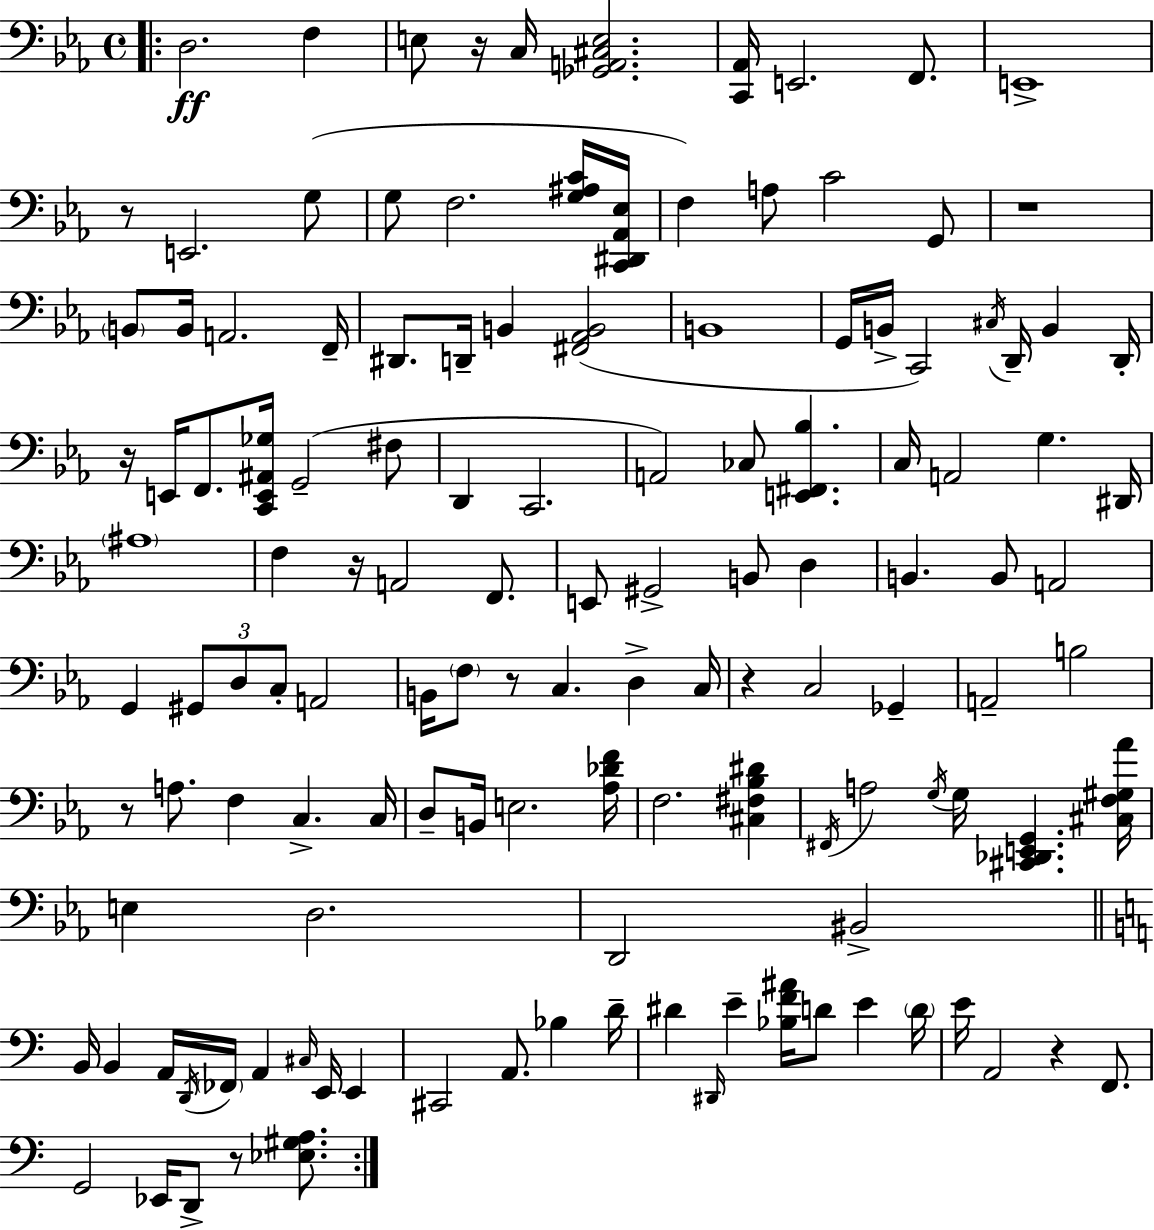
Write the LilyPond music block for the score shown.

{
  \clef bass
  \time 4/4
  \defaultTimeSignature
  \key ees \major
  \repeat volta 2 { \bar ".|:" d2.\ff f4 | e8 r16 c16 <ges, a, cis e>2. | <c, aes,>16 e,2. f,8. | e,1-> | \break r8 e,2. g8( | g8 f2. <g ais c'>16 <c, dis, aes, ees>16 | f4) a8 c'2 g,8 | r1 | \break \parenthesize b,8 b,16 a,2. f,16-- | dis,8. d,16-- b,4 <fis, aes, b,>2( | b,1 | g,16 b,16-> c,2) \acciaccatura { cis16 } d,16-- b,4 d,16-. | \break r16 e,16 f,8. <c, e, ais, ges>16 g,2--( fis8 | d,4 c,2. | a,2) ces8 <e, fis, bes>4. | c16 a,2 g4. dis,16 | \break \parenthesize ais1 | f4 r16 a,2 f,8. | e,8 gis,2-> b,8 d4 | b,4. b,8 a,2 | \break g,4 \tuplet 3/2 { gis,8 d8 c8-. } a,2 | b,16 \parenthesize f8 r8 c4. d4-> c16 | r4 c2 ges,4-- | a,2-- b2 | \break r8 a8. f4 c4.-> c16 | d8-- b,16 e2. <aes des' f'>16 | f2. <cis fis bes dis'>4 | \acciaccatura { fis,16 } a2 \acciaccatura { g16 } g16 <cis, des, e, g,>4. <cis f gis aes'>16 | \break e4 d2. | d,2 bis,2-> | \bar "||" \break \key c \major b,16 b,4 a,16 \acciaccatura { d,16 } \parenthesize fes,16 a,4 \grace { cis16 } e,16 e,4 | cis,2 a,8. bes4 d'16-- | dis'4 \grace { dis,16 } e'4-- <bes f' ais'>16 d'8 e'4 \parenthesize d'16 | e'16 a,2 r4 f,8. | \break g,2 ees,16 d,8-> r8 <ees gis a>8. | }
}